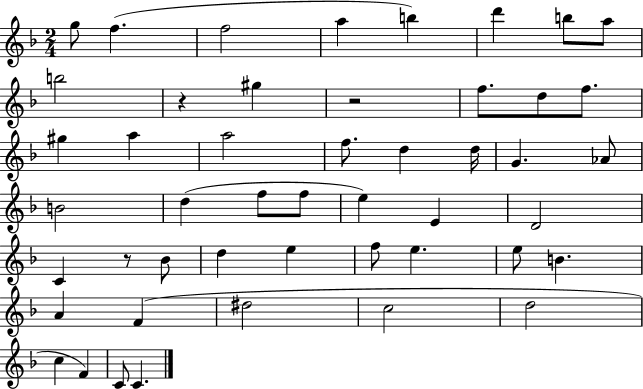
G5/e F5/q. F5/h A5/q B5/q D6/q B5/e A5/e B5/h R/q G#5/q R/h F5/e. D5/e F5/e. G#5/q A5/q A5/h F5/e. D5/q D5/s G4/q. Ab4/e B4/h D5/q F5/e F5/e E5/q E4/q D4/h C4/q R/e Bb4/e D5/q E5/q F5/e E5/q. E5/e B4/q. A4/q F4/q D#5/h C5/h D5/h C5/q F4/q C4/e C4/q.